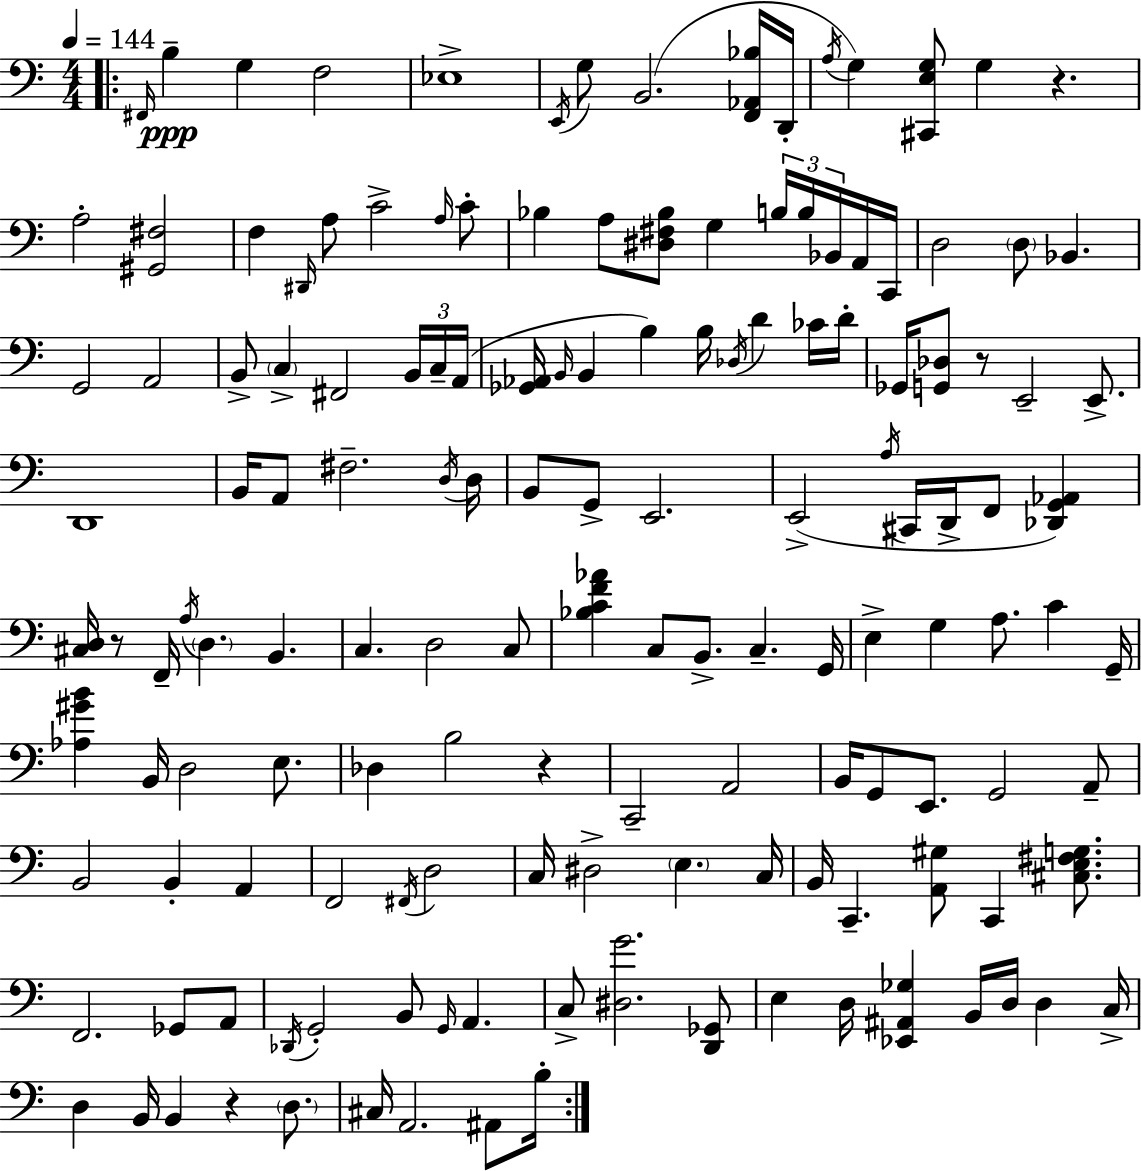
X:1
T:
M:4/4
L:1/8
Q:1/4=144
K:Am clef=bass
|: {^F,,/2} !ppp!!tenuto!B,2 G,2 =F,4 | !accent!_E,8 | {/E,,/2} G, (B,,6 [F,,_A,,_B,]/2 .D,,/2 | {/A,/2} G,2) [^C,,E,G,] G,2 z3 |
.A,4 [^G,,^F,]4 | F,2 {^D,,/2} A, !accent!C4 {A,/2} .C | _B,2 A, [^D,^F,_B,] G,2 (3=B,/2 =B,/2 _B,,/2 A,,/2 C,,/2 | D,4 D, _B,,3 |
G,,4 A,,4 | !accent!B,, !accent!C,2 ^F,,4 (3B,,/2 !tenuto!C,/2 (A,,/2 | [_G,,_A,,]/2 {B,,/2} B,,2 B,2) B,/2 {/_D,/2} =D2 _C/2 .=D/2 | _G,,/2 [=G,,_D,] z !tenuto!E,,4 !accent!E,,3/2 |
D,,8 | B,,/2 A,, !tenuto!^F,6 {/D,/2} D,/2 | B,, !accent!G,, E,,6 | (!accent!E,,4 {/A,/2} ^C,,/2 !accent!D,,/2 F,, [_D,,G,,_A,,]2) |
[^C,D,]/2 z !tenuto!F,,/2 {/A,/2} D,3 B,,3 | C,3 D,4 C, | [_B,CF_A]2 C, !accent!=B,,3/2 !tenuto!C,3 G,,/2 | !accent!E,2 G,2 A,3/2 C2 !tenuto!G,,/2 |
[_A,^GB]2 B,,/2 D,4 E,3/2 | _D,2 B,4 z2 | !tenuto!C,,4 A,,4 | B,,/2 G,, E,,3/2 G,,4 !tenuto!A,, |
B,,4 .B,,2 A,,2 | F,,4 {/^F,,/2} D,4 | C,/2 !accent!^D,4 E,3 C,/2 | B,,/2 !tenuto!C,,3 [A,,^G,] C,,2 [^C,E,^F,=G,]3/2 |
F,,6 _G,, A,, | {/_D,,/2} .G,,4 B,, {G,,/2} A,,3 | !accent!C, [^D,G]6 [=D,,_G,,] | E,2 D,/2 [_E,,^A,,_G,]2 B,,/2 D,/2 D,2 !accent!C,/2 |
D,2 B,,/2 B,,2 z2 D,3/2 | ^C,/2 A,,6 ^A,, .B,/2 :|